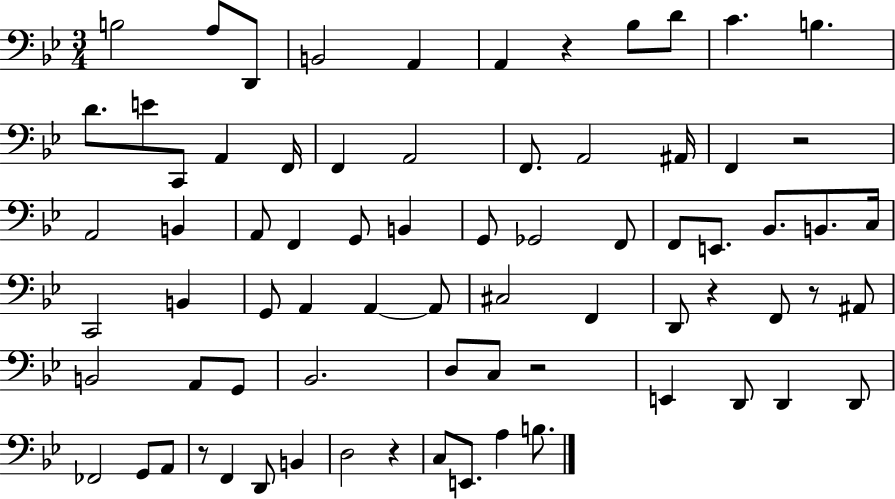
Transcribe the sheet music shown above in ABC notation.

X:1
T:
M:3/4
L:1/8
K:Bb clef=bass
=B,4 A, D,, | =B,,4 A,,2 | A,,2 z2 B, D | C3 =B,3 |
D3/2 =E C,, A,,2 F,,/2 | F,,2 A,,4 | F,,3/2 A,,4 ^A,,/2 | F,,2 z4 |
A,,4 =B,,2 | A,, F,,2 G,, =B,,2 | G,, _G,,4 F,, | F,, =E,,3/2 B,,3/2 =B,,3/2 C,/2 |
C,,4 =B,,2 | G,, A,,2 A,,2- A,, | ^C,4 F,,2 | D,, z2 F,, z ^A,, |
=B,,4 A,, G,, | B,,6 | D, C, z4 | =E,,2 D,, D,,2 D,, |
_F,,4 G,, A,, | z F,,2 D,, =B,,2 | D,4 z2 | C, =E,,3/2 A,2 =B,3/2 |]